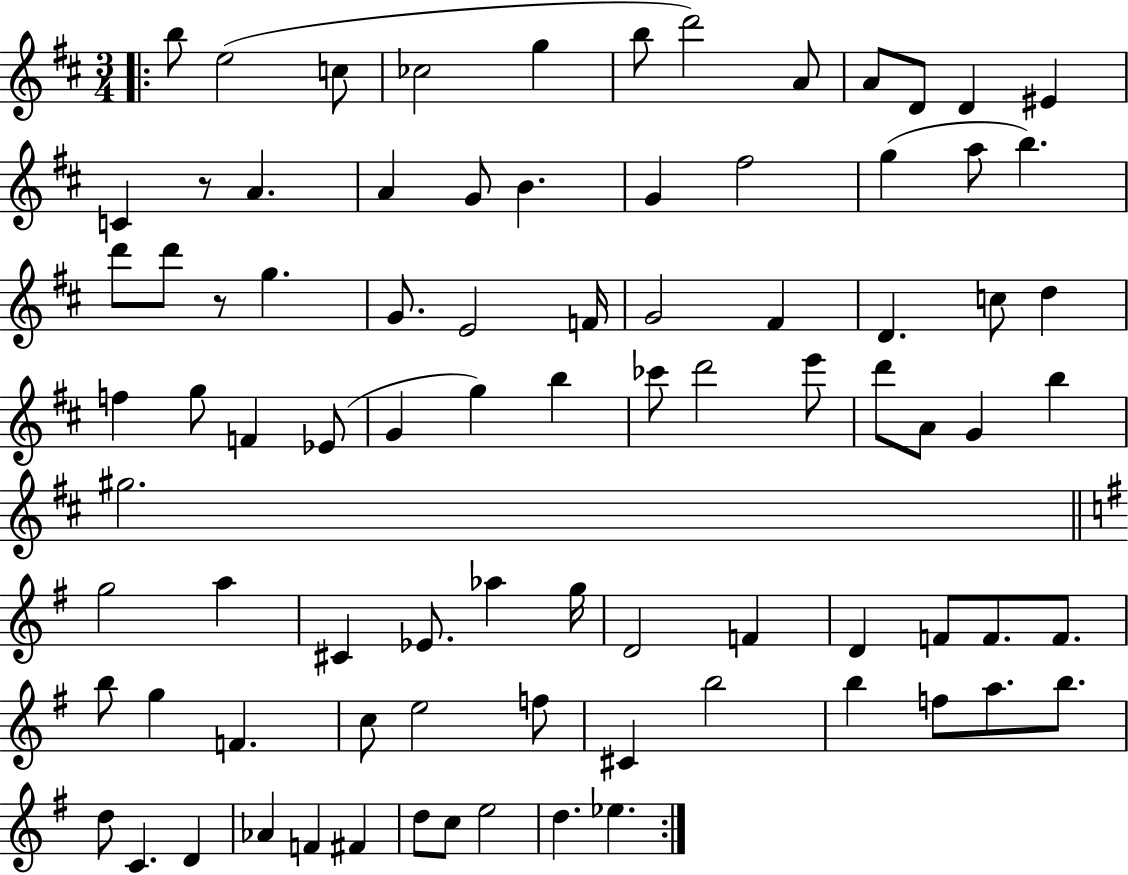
B5/e E5/h C5/e Cb5/h G5/q B5/e D6/h A4/e A4/e D4/e D4/q E#4/q C4/q R/e A4/q. A4/q G4/e B4/q. G4/q F#5/h G5/q A5/e B5/q. D6/e D6/e R/e G5/q. G4/e. E4/h F4/s G4/h F#4/q D4/q. C5/e D5/q F5/q G5/e F4/q Eb4/e G4/q G5/q B5/q Cb6/e D6/h E6/e D6/e A4/e G4/q B5/q G#5/h. G5/h A5/q C#4/q Eb4/e. Ab5/q G5/s D4/h F4/q D4/q F4/e F4/e. F4/e. B5/e G5/q F4/q. C5/e E5/h F5/e C#4/q B5/h B5/q F5/e A5/e. B5/e. D5/e C4/q. D4/q Ab4/q F4/q F#4/q D5/e C5/e E5/h D5/q. Eb5/q.